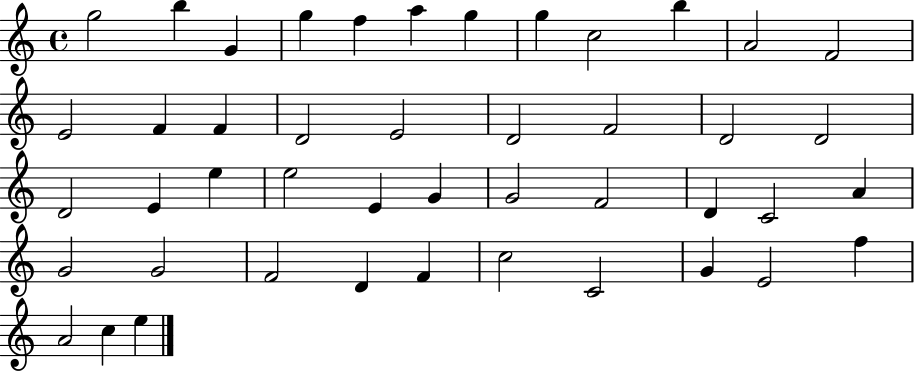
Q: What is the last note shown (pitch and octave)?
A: E5